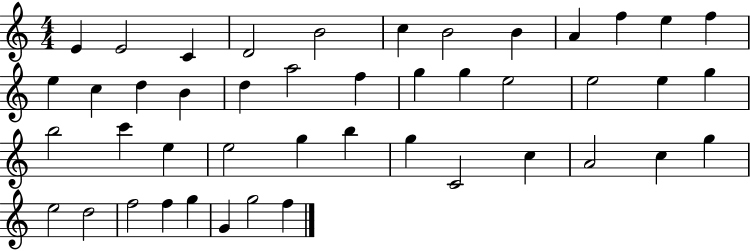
X:1
T:
M:4/4
L:1/8
K:C
E2 E4 C2 | D4 B4 | c2 B4 B2 | A2 f2 e2 f2 |
e2 c2 d2 B2 | d2 a4 f2 | g2 g2 e4 | e4 e2 g2 |
b4 c'2 e2 | e4 g2 b2 | g2 C4 c2 | A4 c2 g2 |
e4 d4 | f4 f2 g2 | G2 g4 f2 |]